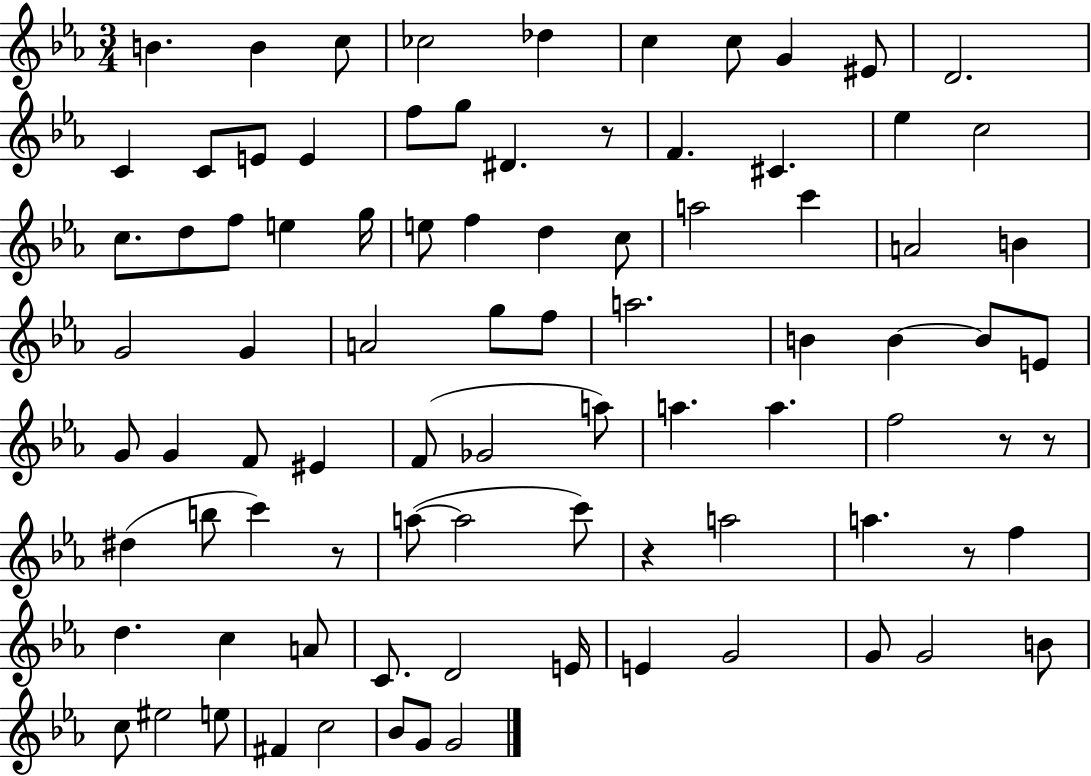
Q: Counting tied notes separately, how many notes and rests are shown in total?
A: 88